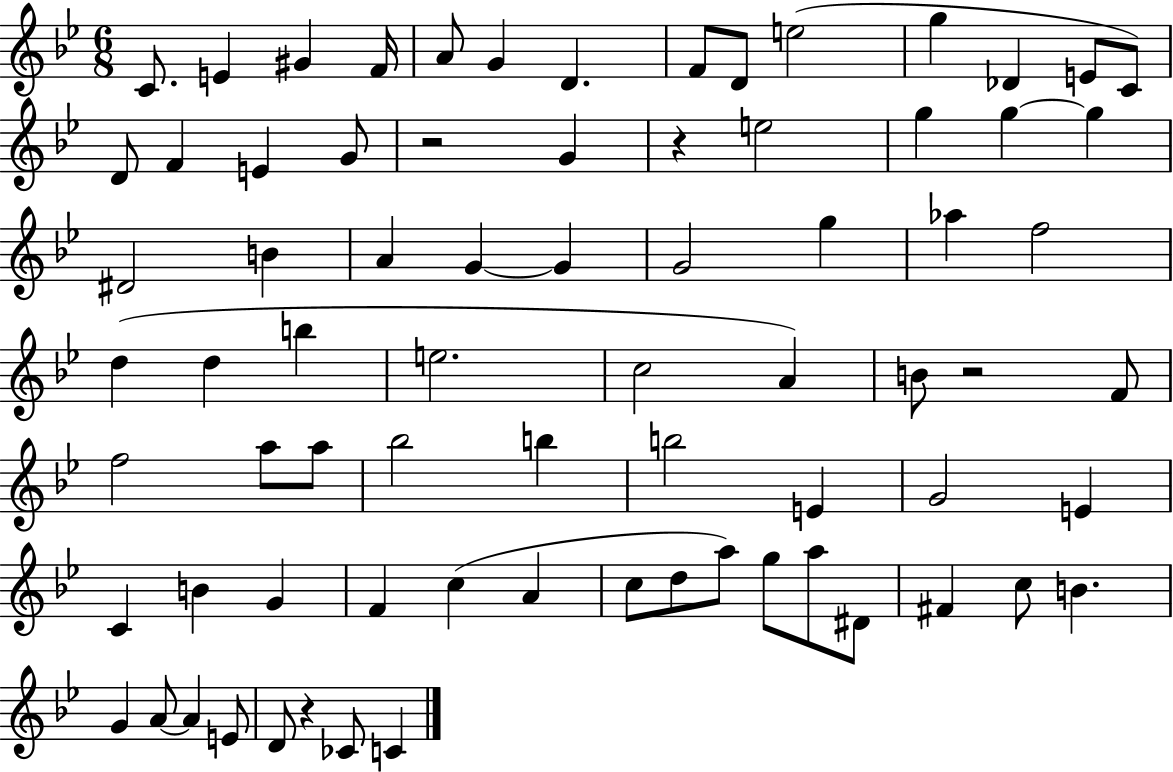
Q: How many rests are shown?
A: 4